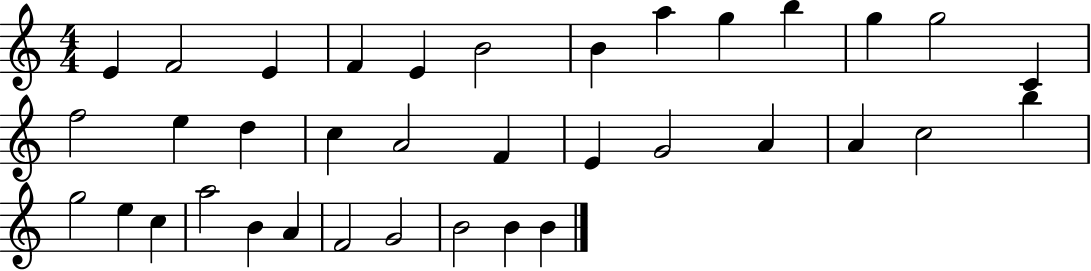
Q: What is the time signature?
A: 4/4